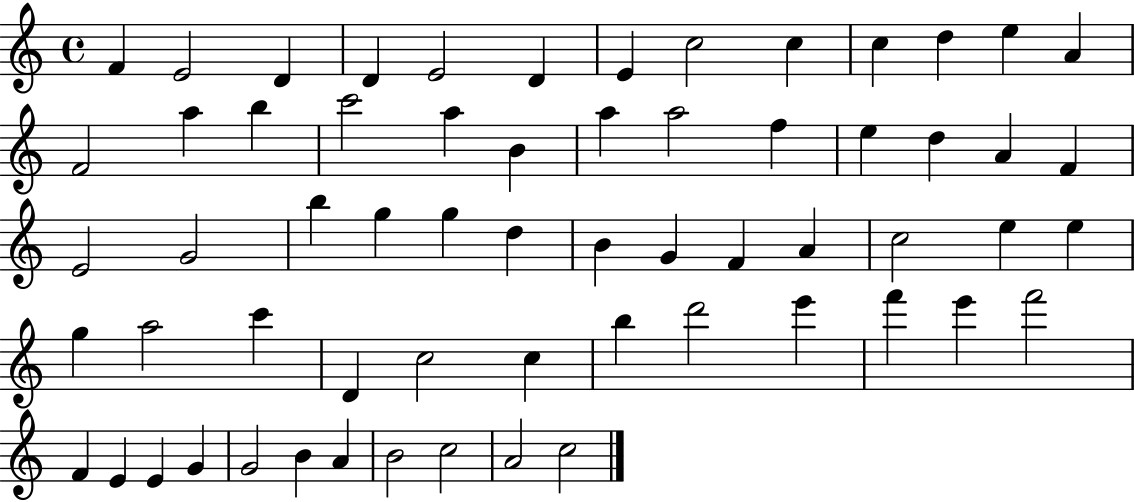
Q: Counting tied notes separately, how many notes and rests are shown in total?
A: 62